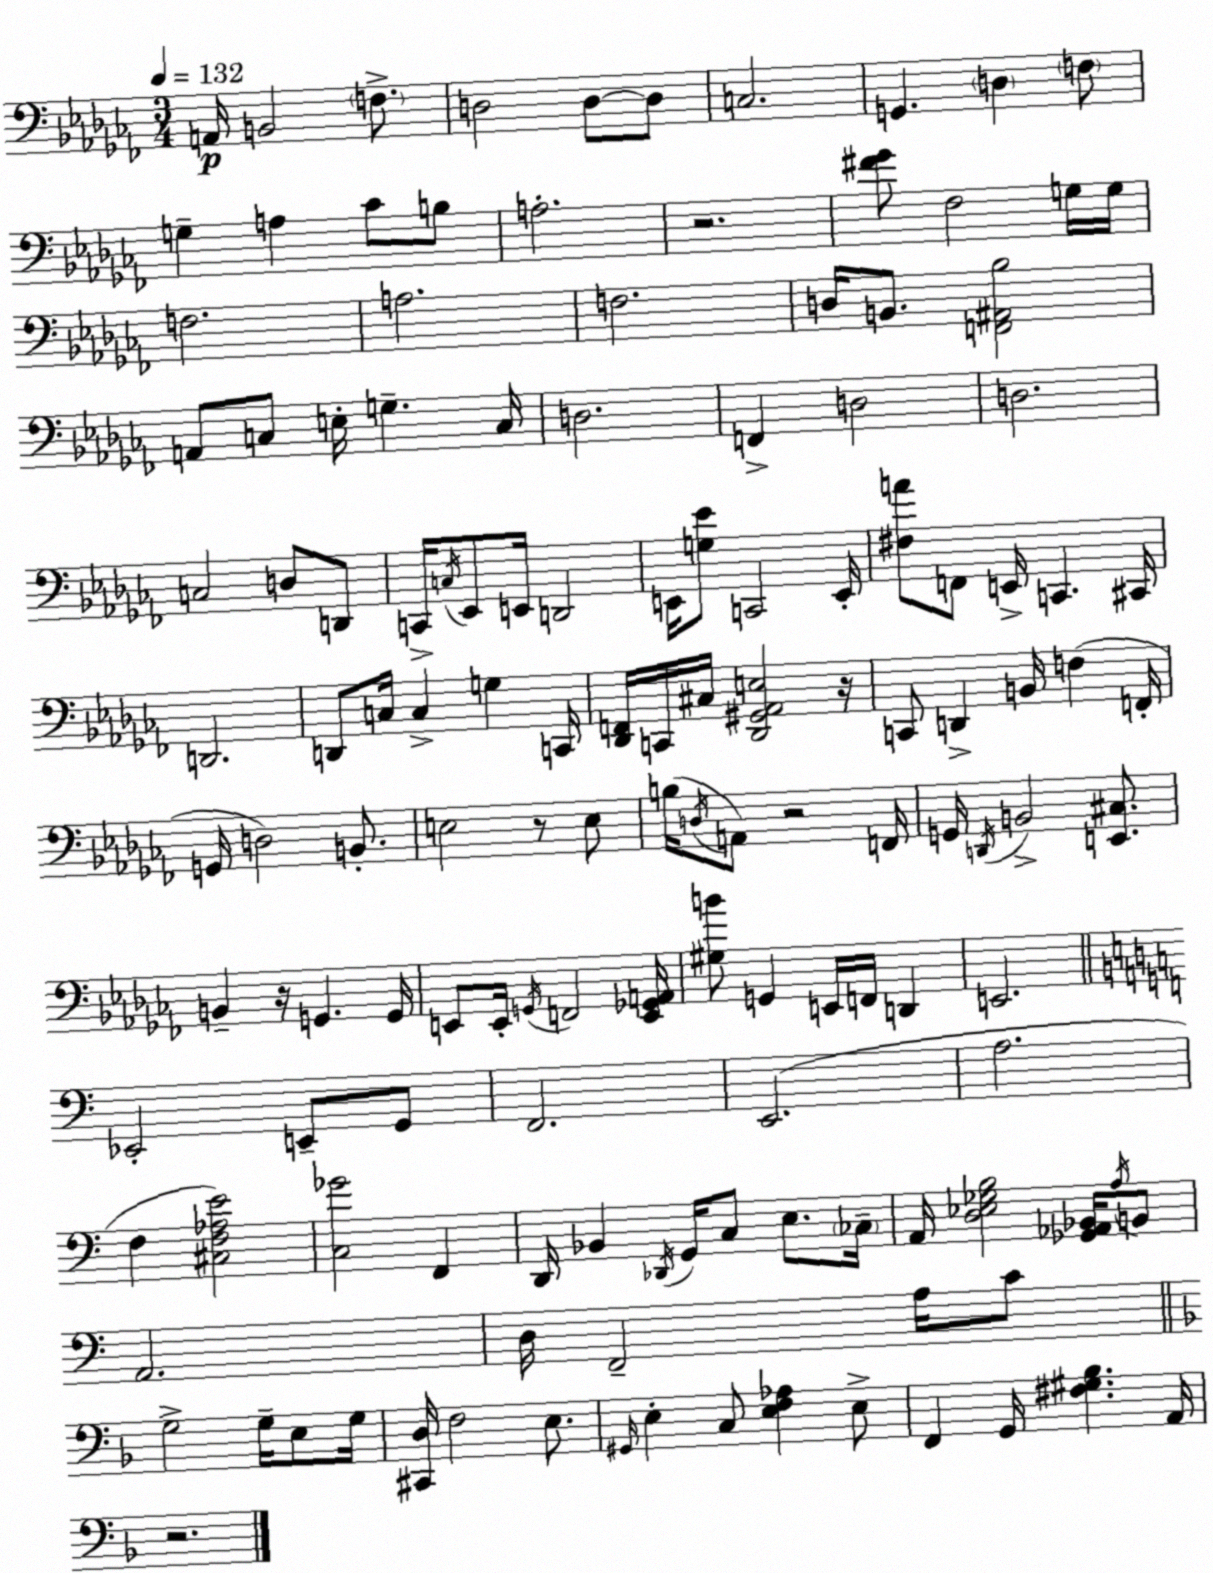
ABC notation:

X:1
T:
M:3/4
L:1/8
Q:1/4=132
K:Abm clef=bass
!p!=A,,/2 =B,,4 !accent!=F,3/2 | =D,4 =D,- =D, | =C,6 | =G,,3 =D,2 =F, |
!tenuto!=G,2 =A,2 C =B, | .=A,6 | z6 | [^FG] _F,4 =G,/2 =G,/2 |
=F,6 | =A,6 | =F,6 | =D,/2 =B,,3/2 [=F,,^A,,_B,]4 |
=A,, =C, .=E,/2 !tenuto!=G,3 =C,/2 | =D,6 | !accent!=F,,2 =D,4 | =D,6 |
=C,4 =D, =D,, | !accent!=C,,/2 {/=C,/2} E,, =E,,/2 =D,,4 | =E,,/2 [=G,_E] =C,,4 .=E,,/2 | [^F,=A] =F,, !accent!=E,,/2 =C,,3 ^C,,/2 |
=D,,6 | =D,, =C,/2 !accent!=C,2 =G,2 =C,,/2 | [D,,=F,,]/2 =C,,/2 ^C,/2 [D,,^G,,A,,=E,]4 z/2 | =C,, !accent!=D,,2 =B,,/2 (=F,2 .=F,,/2 |
=G,,/2 =D,4) .=B,,3/2 | =E,4 z =E, | (=B,/2 {/=D,/2} =A,,) z4 =F,,/2 | =G,,/2 {/=D,,/2} !accent!=B,,4 [=E,,^C,]3/2 |
!tenuto!=B,,2 z/2 =G,,3 =G,,/2 | =E,, .=E,,/2 {/=G,,/2} =F,,4 [=E,,_G,,=A,,]/2 | [^G,=B] =G,,2 =E,,/2 =F,,/2 =D,,2 | =E,,6 ||
K:C clef=bass
._E,,4 !tenuto!=E,, G,, | F,,6 | (E,,6 | A,6 |
F,2 [^C,F,_A,E]4) | [C,_G]4 F,,2 | D,,/2 _B,,2 {/_D,,/2} G,,/2 C, E,3/2 !tenuto!_C,/2 | A,,/2 [D,_E,_G,B,]4 [_G,,_A,,_B,,]/2 {/=A,/2} =B,, |
A,,6 | D,/2 !tenuto!F,,4 A,/2 C ||
K:F clef=bass
!accent!G,4 !tenuto!G,/2 E, G,/2 | [^C,,D,]/2 F,4 E,3/2 | {^G,,/2} .E,2 C, [E,F,_A,]2 !accent!E, | F,,2 G,,/2 [^F,^G,B,]3 A,,/2 |
z6 |]